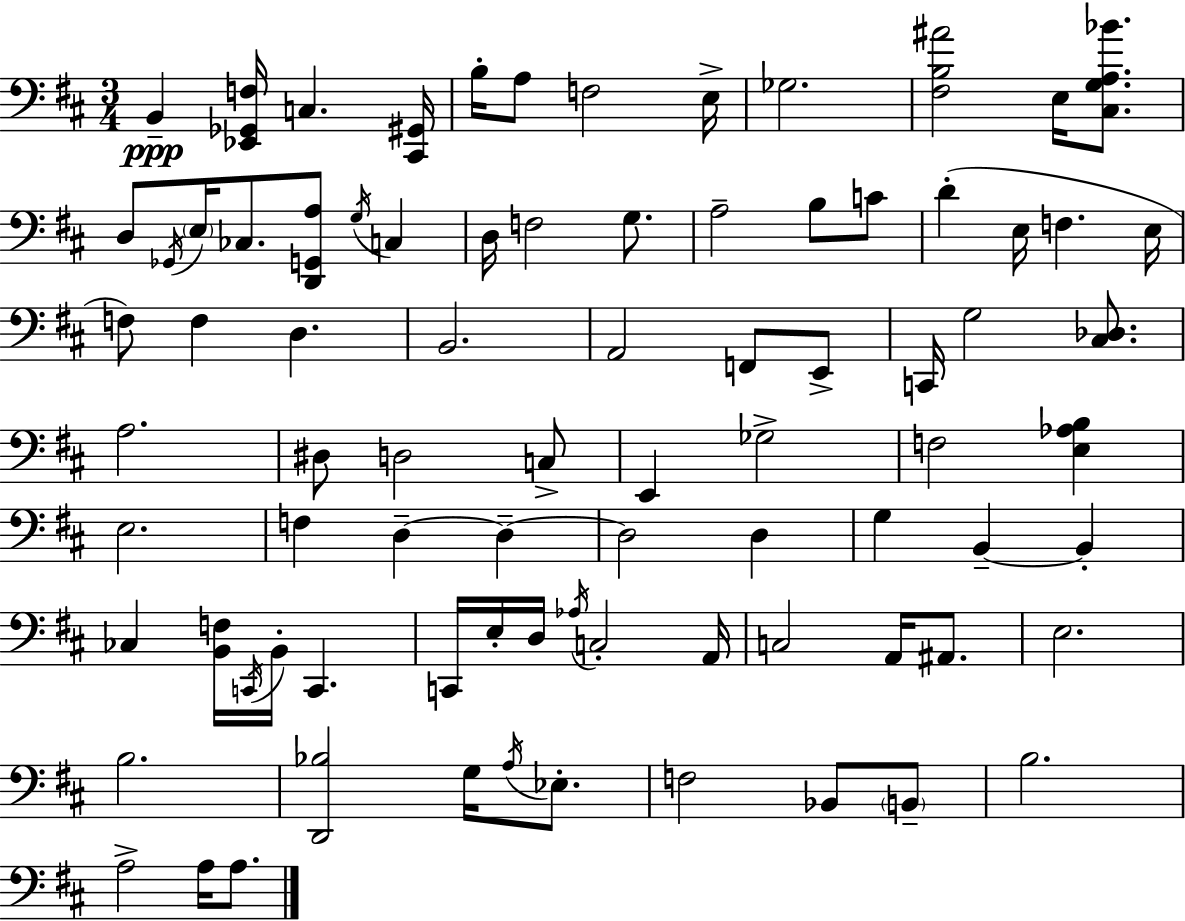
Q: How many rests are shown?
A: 0